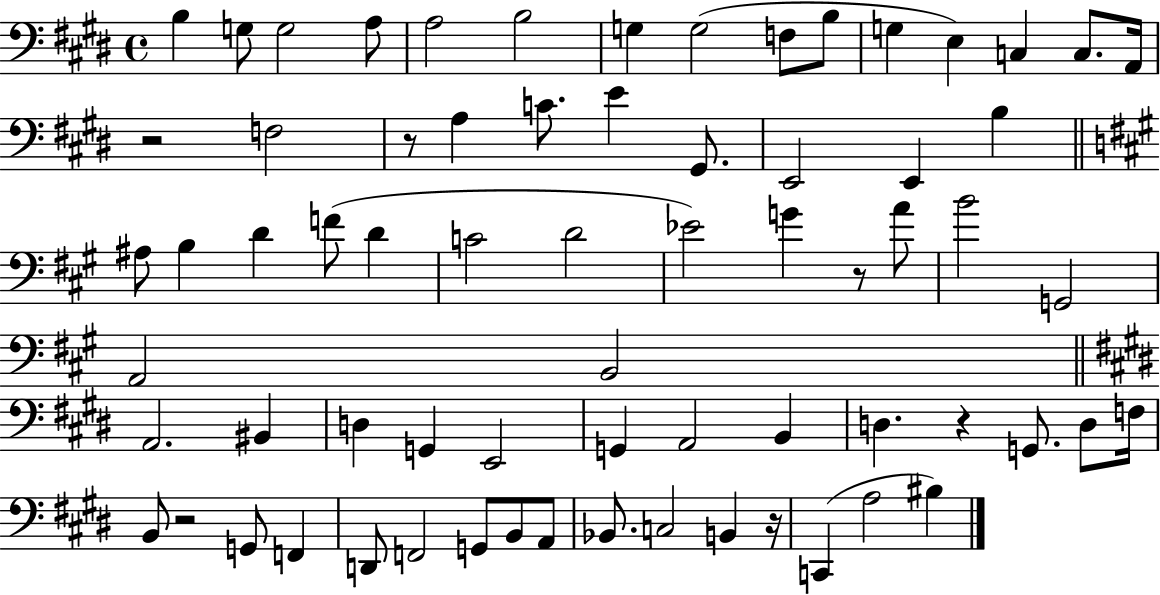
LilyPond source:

{
  \clef bass
  \time 4/4
  \defaultTimeSignature
  \key e \major
  b4 g8 g2 a8 | a2 b2 | g4 g2( f8 b8 | g4 e4) c4 c8. a,16 | \break r2 f2 | r8 a4 c'8. e'4 gis,8. | e,2 e,4 b4 | \bar "||" \break \key a \major ais8 b4 d'4 f'8( d'4 | c'2 d'2 | ees'2) g'4 r8 a'8 | b'2 g,2 | \break a,2 b,2 | \bar "||" \break \key e \major a,2. bis,4 | d4 g,4 e,2 | g,4 a,2 b,4 | d4. r4 g,8. d8 f16 | \break b,8 r2 g,8 f,4 | d,8 f,2 g,8 b,8 a,8 | bes,8. c2 b,4 r16 | c,4( a2 bis4) | \break \bar "|."
}